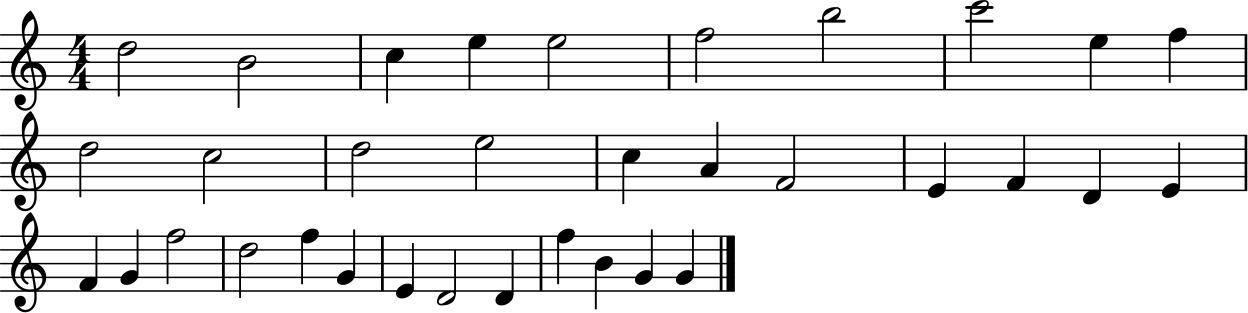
{
  \clef treble
  \numericTimeSignature
  \time 4/4
  \key c \major
  d''2 b'2 | c''4 e''4 e''2 | f''2 b''2 | c'''2 e''4 f''4 | \break d''2 c''2 | d''2 e''2 | c''4 a'4 f'2 | e'4 f'4 d'4 e'4 | \break f'4 g'4 f''2 | d''2 f''4 g'4 | e'4 d'2 d'4 | f''4 b'4 g'4 g'4 | \break \bar "|."
}